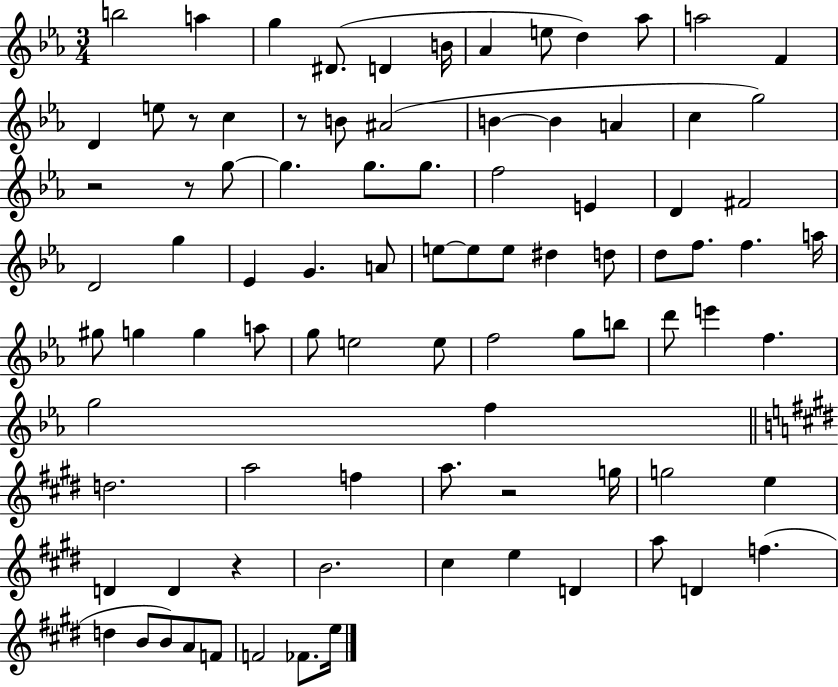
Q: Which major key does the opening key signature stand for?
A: Eb major